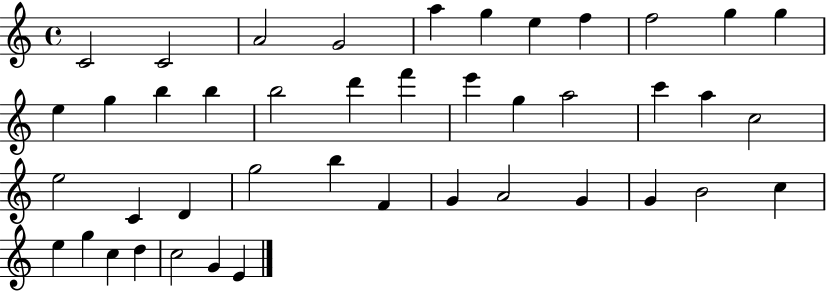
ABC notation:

X:1
T:
M:C
L:1/8
K:C
C4 C4 | A4 G4 | a2 g2 e2 f2 | f4 g2 g2 |
e2 g2 b2 b2 | b4 d'2 f'2 | e'2 g2 a4 | c'2 a2 c4 |
e4 C2 D2 | g4 b2 F2 | G2 A4 G2 | G2 B4 c2 |
e2 g2 c2 d2 | c4 G2 E2 |]